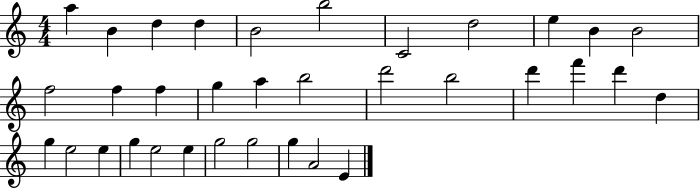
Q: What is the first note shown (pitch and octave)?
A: A5